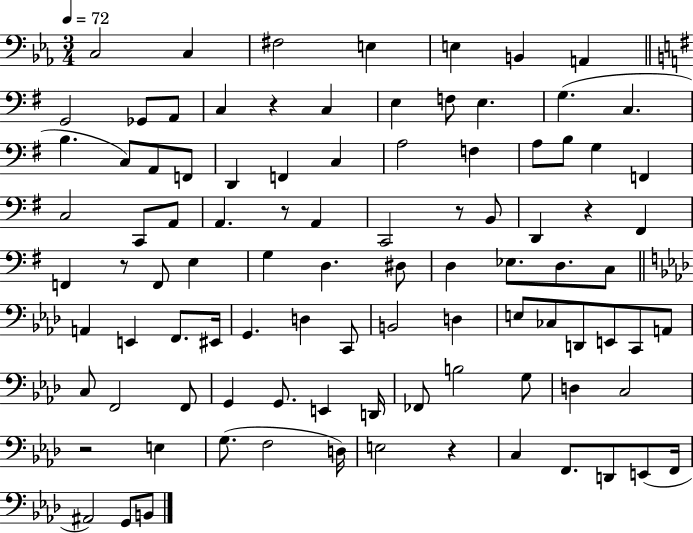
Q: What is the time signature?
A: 3/4